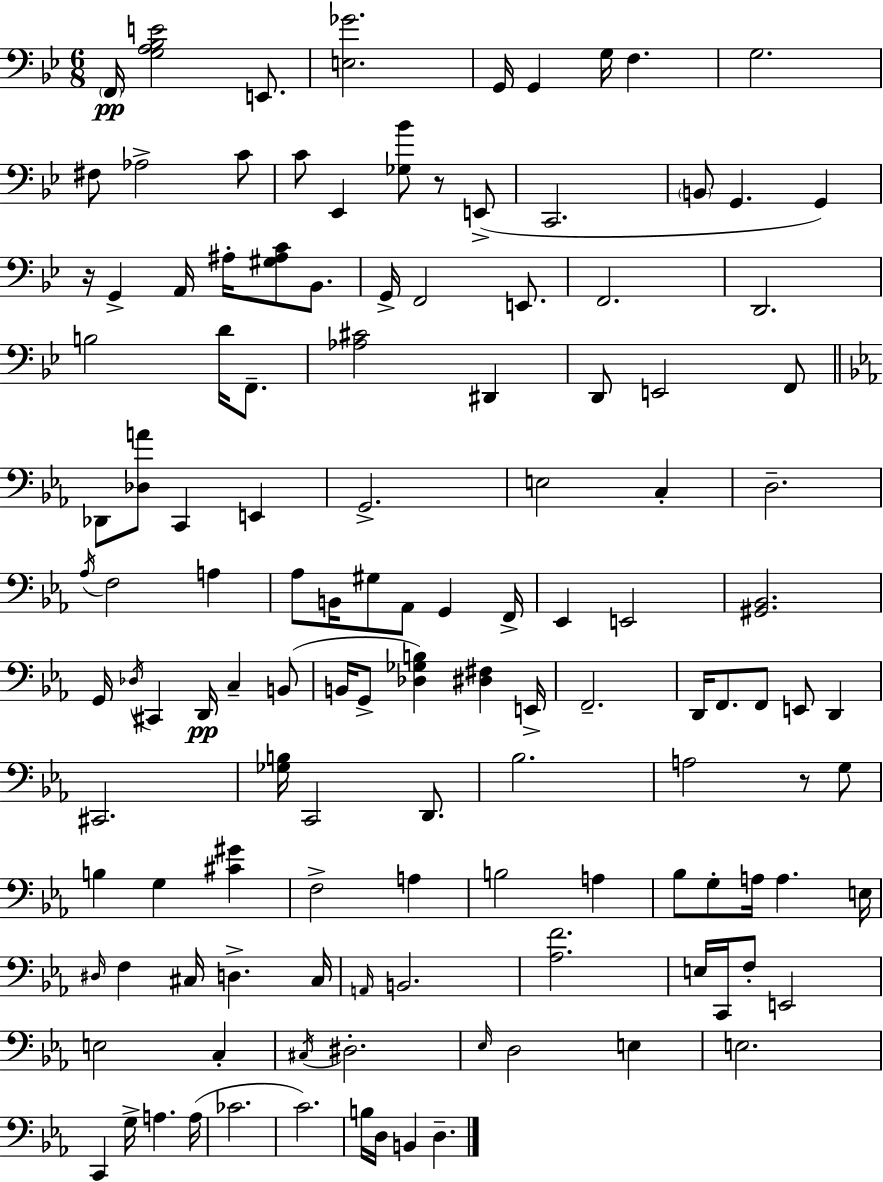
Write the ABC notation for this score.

X:1
T:
M:6/8
L:1/8
K:Bb clef=bass
!pp!F,,/2 [G,A,B,=E]4 =E,,3/2 | [=E,_G]6 | G,,/2 G,,2 G,/2 F,3 | G,6 |
^F, !accent!_A,4 C | C E,,2 [_G,B] z (!accent!=E,, | C,,6 | =B,, G,,3 G,,2) |
z/2 !accent!G,,2 A,,/2 .^A,/2 [^G,^A,C] B,,3/2 | !accent!G,,/2 F,,4 =E,,3/2 | F,,6 | D,,6 |
=B,4 D/2 !tenuto!F,,3/2 | [_A,^C]4 ^D,,2 | D,, =E,,4 F,, ||
K:Eb clef=bass
_D,, [_D,=A] C,,2 =E,,2 | !accent!G,,6 | =E,4 .C,2 | !tenuto!D,6 |
{/A,/2} F,4 =A,2 | A, =B,,/2 ^G, A,, =G,,2 !accent!F,,/2 | E,,2 =E,,4 | [^G,,B,,]6 |
G,,/2 {/_D,/2} ^C,,2 !pp!=D,,/2 !tenuto!=C,2 (=B,, | =B,,/2 !accent!G,, [_D,_G,=B,]2) [^D,^F,]2 !accent!=E,,/2 | !tenuto!F,,6 | D,,/2 F,,3/2 F,, =E,, D,,2 |
^C,,6 | [_G,=B,]/2 C,,4 D,,3/2 | B,6 | =A,4 z G, |
=B,2 G,2 [^C^G]2 | !accent!F,4 =A,2 | =B,4 =A,2 | B, .G, =A,/2 =A,3 =E,/2 |
{^D,/2} F,2 ^C,/2 !accent!=D,3 ^C,/2 | {=A,,/2} =B,,6 | [A,F]6 | =E,/2 C,,/2 .F, =E,,4 |
=E,4 .C,2 | {/^C,/2} .^D,6 | {E,/2} D,4 =E,2 | =E,6 |
C,,2 !accent!G,/2 =A,3 (=A,/2 | _C6 | C6) | =B,/2 D,/2 =B,,2 !tenuto!D,3 |]